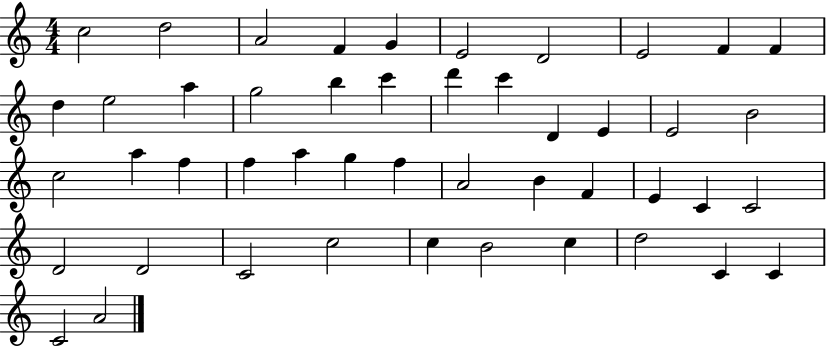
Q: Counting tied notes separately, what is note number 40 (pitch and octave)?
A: C5